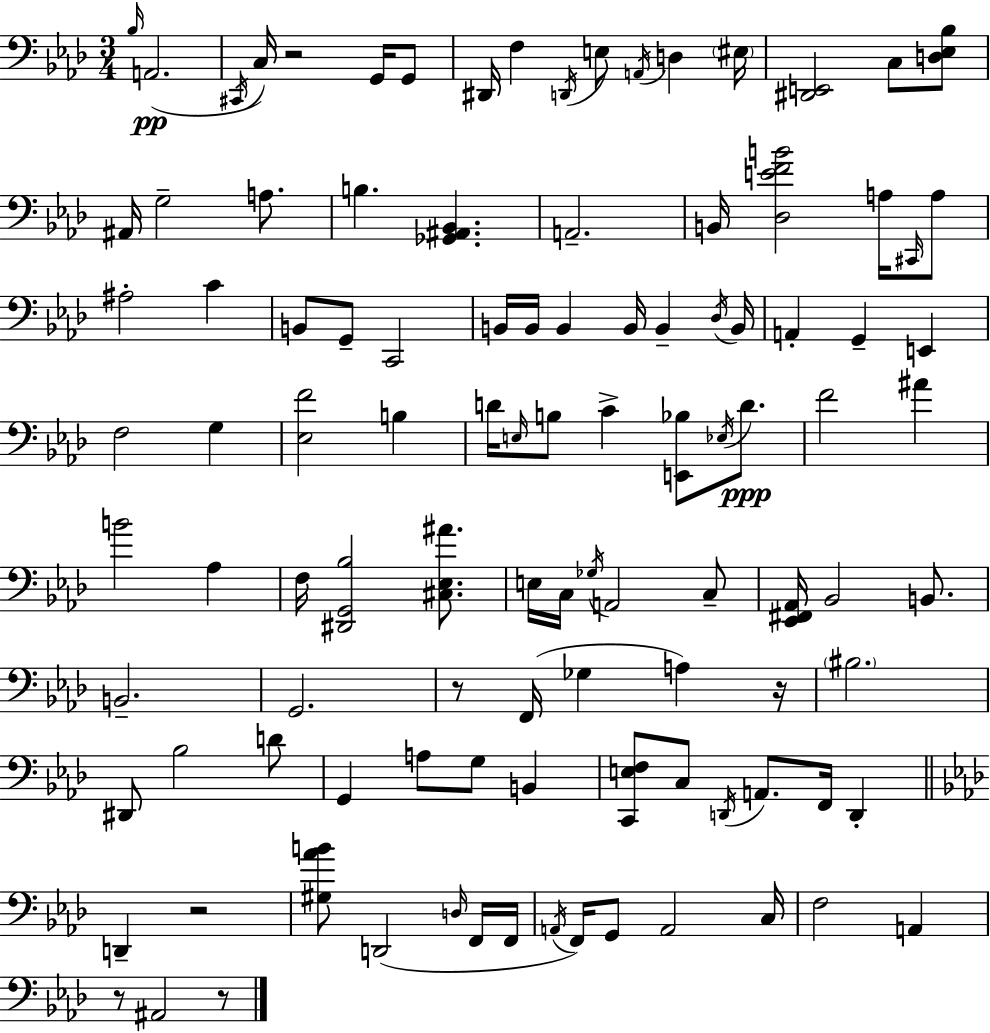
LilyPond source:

{
  \clef bass
  \numericTimeSignature
  \time 3/4
  \key f \minor
  \grace { bes16 }(\pp a,2. | \acciaccatura { cis,16 } c16) r2 g,16 g,8 | dis,16 f4 \acciaccatura { d,16 } e8 \acciaccatura { a,16 } d4 \parenthesize eis16 | <dis, e,>2 c8 <d ees bes>8 | \break ais,16 g2-- a8. | b4. <ges, ais, bes,>4. | a,2.-- | b,16 <des e' f' b'>2 a16 \grace { cis,16 } a8 | \break ais2-. c'4 | b,8 g,8-- c,2 | b,16 b,16 b,4 b,16 b,4-- \acciaccatura { des16 } b,16 | a,4-. g,4-- e,4 | \break f2 g4 | <ees f'>2 b4 | d'16 \grace { e16 } b8 c'4-> <e, bes>8 \acciaccatura { ees16 } d'8.\ppp | f'2 ais'4 | \break b'2 aes4 | f16 <dis, g, bes>2 <cis ees ais'>8. | e16 c16 \acciaccatura { ges16 } a,2 c8-- | <ees, fis, aes,>16 bes,2 b,8. | \break b,2.-- | g,2. | r8 f,16( ges4 a4) r16 | \parenthesize bis2. | \break dis,8 bes2 d'8 | g,4 a8 g8 b,4 | <c, e f>8 c8 \acciaccatura { d,16 } a,8. f,16 d,4-. | \bar "||" \break \key aes \major d,4-- r2 | <gis aes' b'>8 d,2( \grace { d16 } f,16 f,16 | \acciaccatura { a,16 } f,16) g,8 a,2 c16 | f2 a,4 | \break r8 ais,2 r8 | \bar "|."
}